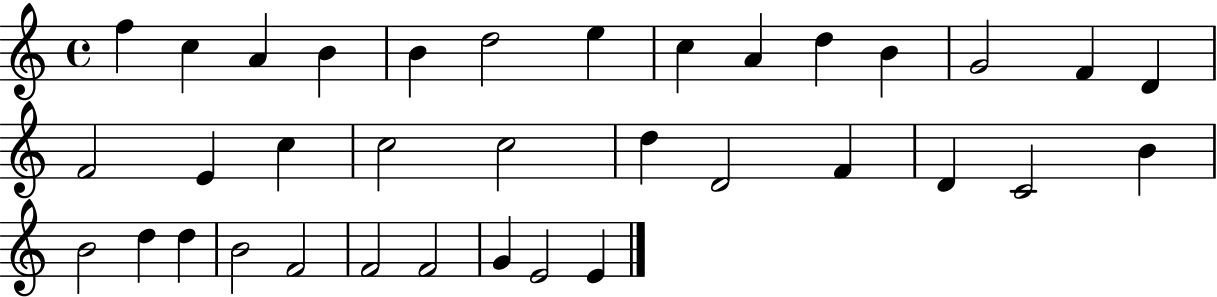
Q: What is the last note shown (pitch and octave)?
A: E4